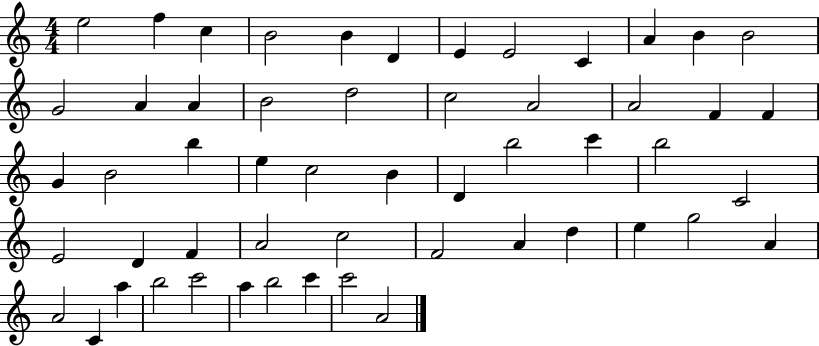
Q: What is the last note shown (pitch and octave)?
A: A4